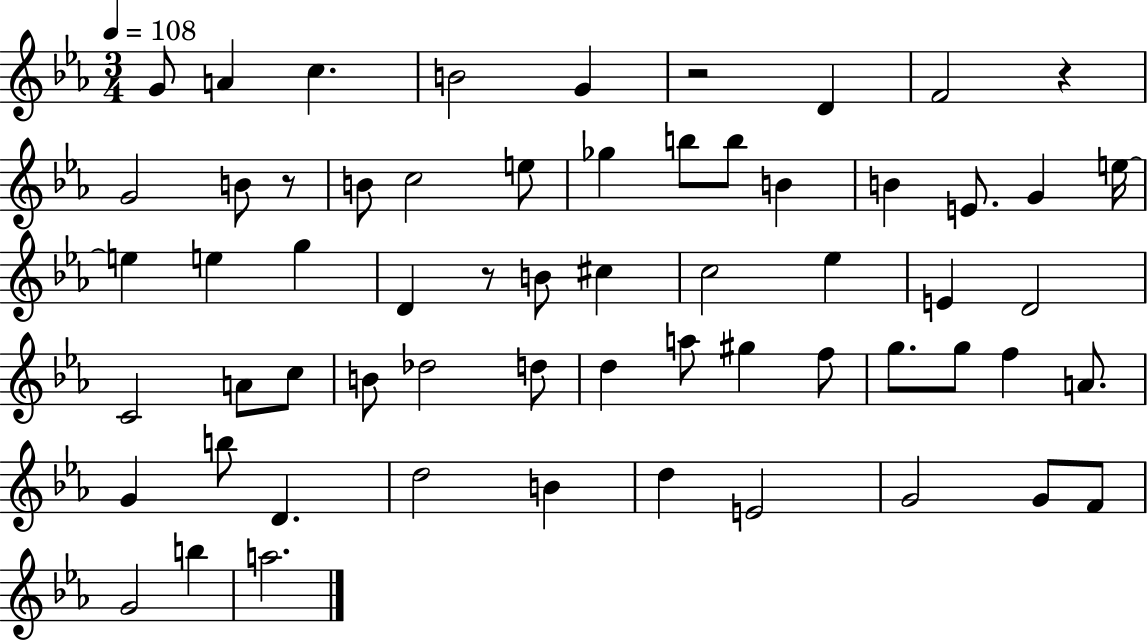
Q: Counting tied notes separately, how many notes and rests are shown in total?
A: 61